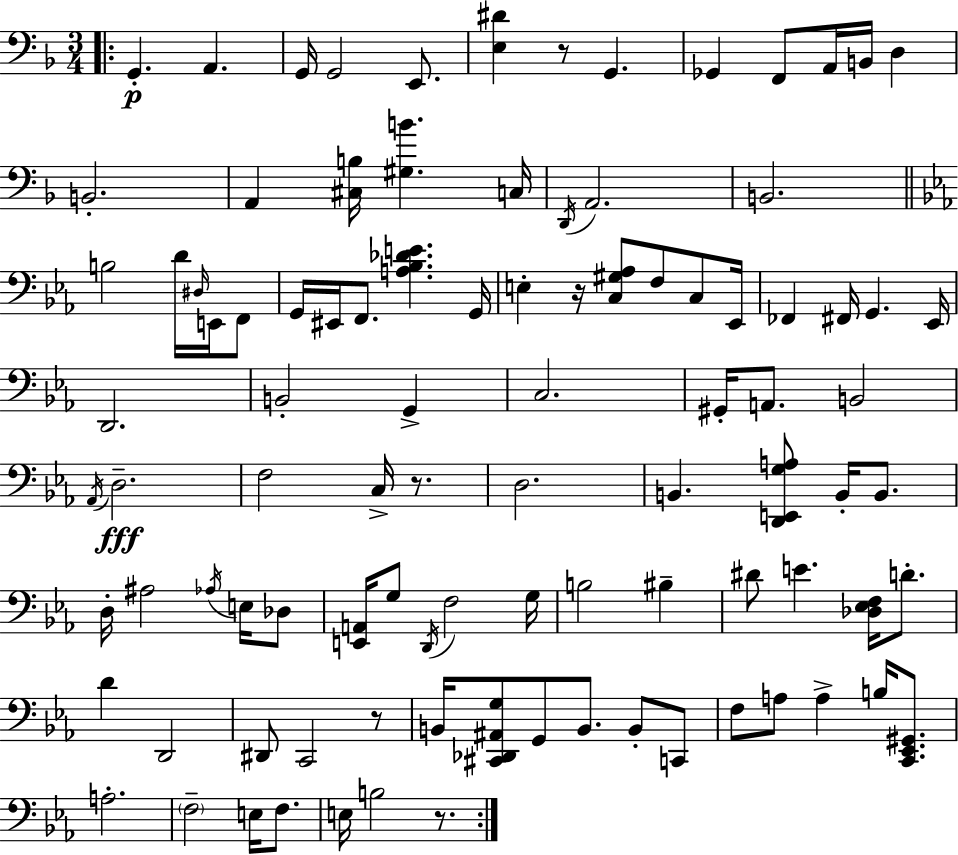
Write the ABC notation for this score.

X:1
T:
M:3/4
L:1/8
K:F clef=bass
|: !p!.G,,3 A,,3 | G,,/2 G,,4 E,,3/2 | [E,^D]2 z G,,3 | _G,,2 F,, A,,/2 =B,,/2 D,2 |
.=B,,6 | A,,2 [^C,=B,]/2 [^G,=B]3 =C,/2 | {/D,,/2} A,,6 | =B,,6 ||
K:Cm clef=bass
=B,4 D/2 {^D,/2} =E,,/2 F,, | G,,/2 ^E,,/2 F,,3/2 [=A,B,_D=E]3 G,,/2 | .=E,2 z/2 [C,^G,A,] F, C, _E,,/2 | _F,,2 ^F,,/2 G,,3 E,,/2 |
D,,6 | .=B,,4 !accent!G,,2 | C,6 | .^G,,/2 =A,,3/2 =B,,4 |
{/A,,/2} !fff!!tenuto!D,6 | F,4 !accent!C,/2 z3/2 | D,6 | =B,,3 [D,,=E,,G,=A,] .=B,,/2 =B,,3/2 |
.D,/2 ^A,4 {/_A,/2} =E,/2 _D, | [=E,,=A,,]/2 G, {/D,,/2} F,4 G,/2 | =B,4 !tenuto!^B,2 | ^D =E3 [_D,_E,F,]/2 .=D3/2 |
D2 D,,4 | ^D,, C,,4 z | =B,,/2 [^C,,_D,,^A,,G,] G,, =B,,3/2 .=B,, =C,, | F, =A, !accent!=A,2 =B,/2 [C,,E,,^G,,]3/2 |
.=A,6 | !tenuto!F,4 =E,/2 F,3/2 | =E,/2 =B,4 z3/2 :|